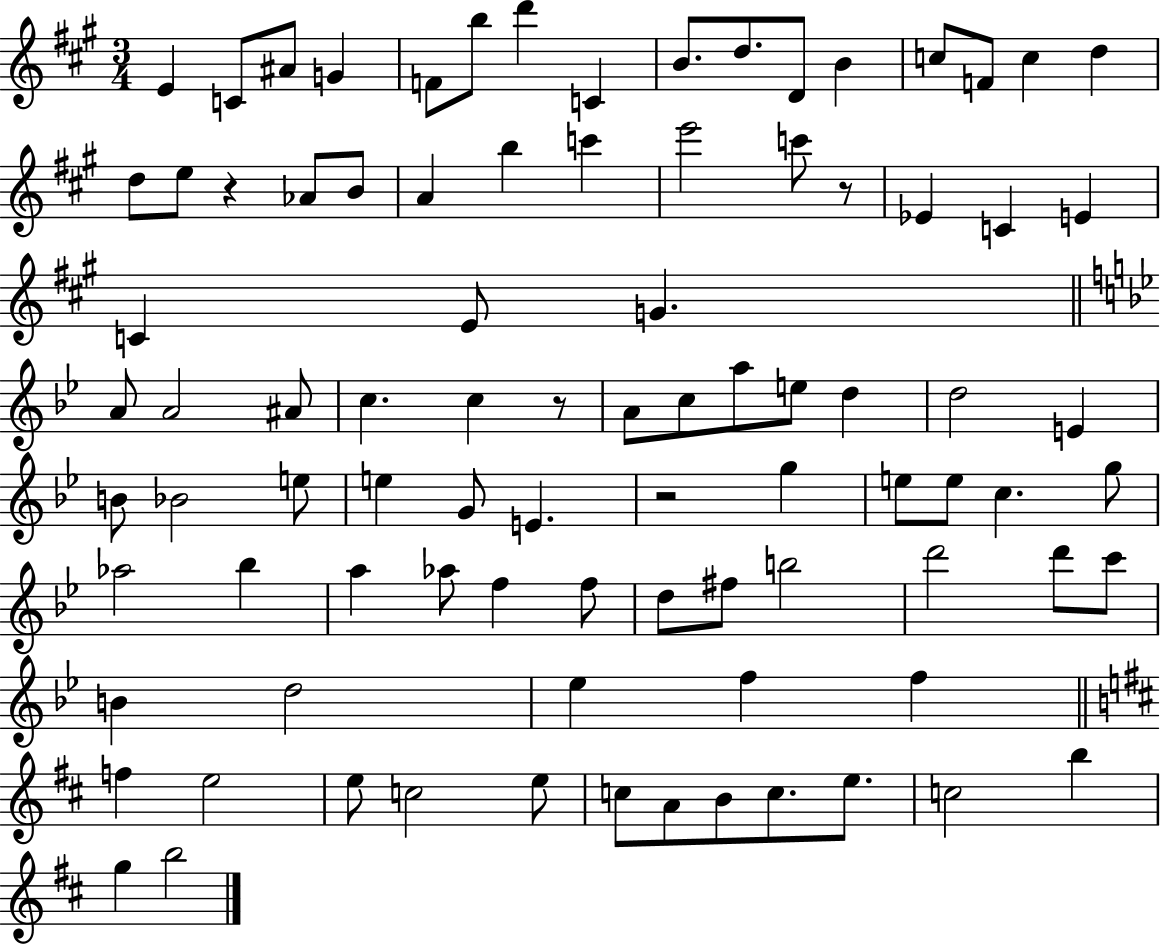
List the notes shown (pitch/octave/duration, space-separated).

E4/q C4/e A#4/e G4/q F4/e B5/e D6/q C4/q B4/e. D5/e. D4/e B4/q C5/e F4/e C5/q D5/q D5/e E5/e R/q Ab4/e B4/e A4/q B5/q C6/q E6/h C6/e R/e Eb4/q C4/q E4/q C4/q E4/e G4/q. A4/e A4/h A#4/e C5/q. C5/q R/e A4/e C5/e A5/e E5/e D5/q D5/h E4/q B4/e Bb4/h E5/e E5/q G4/e E4/q. R/h G5/q E5/e E5/e C5/q. G5/e Ab5/h Bb5/q A5/q Ab5/e F5/q F5/e D5/e F#5/e B5/h D6/h D6/e C6/e B4/q D5/h Eb5/q F5/q F5/q F5/q E5/h E5/e C5/h E5/e C5/e A4/e B4/e C5/e. E5/e. C5/h B5/q G5/q B5/h